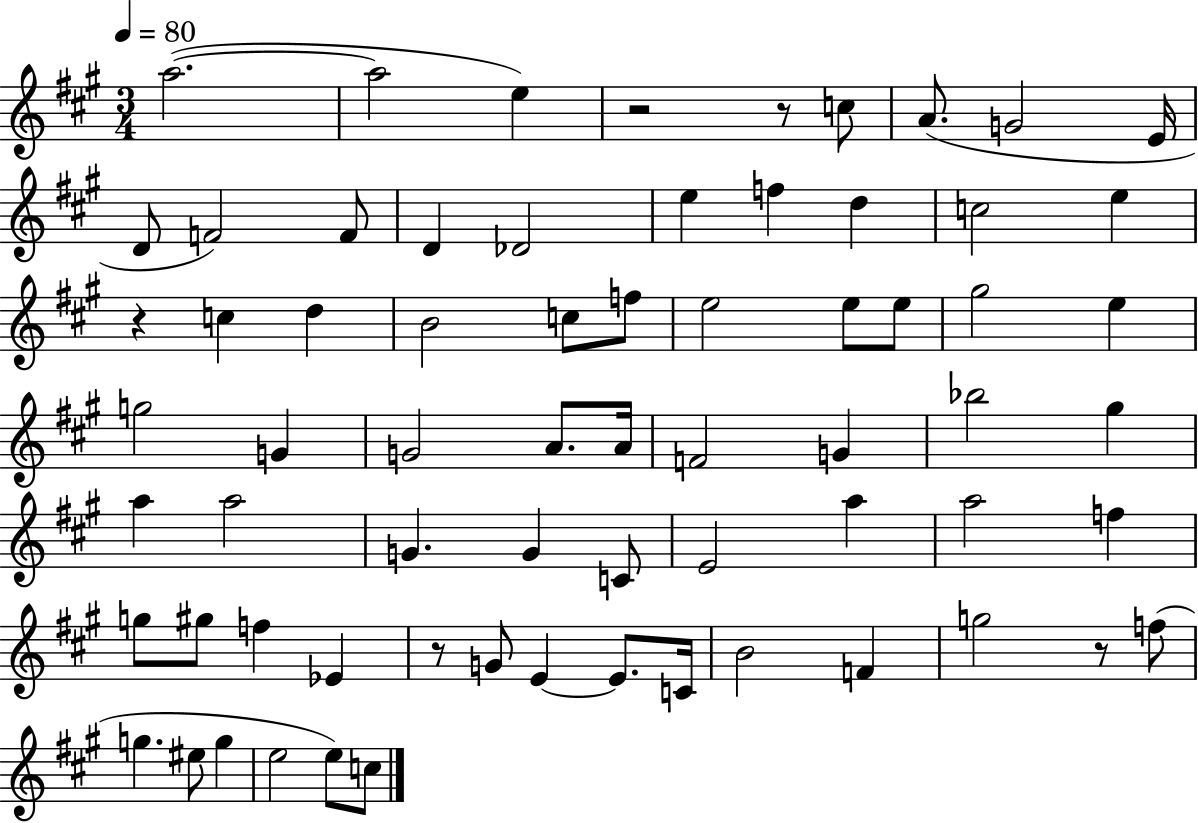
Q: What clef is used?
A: treble